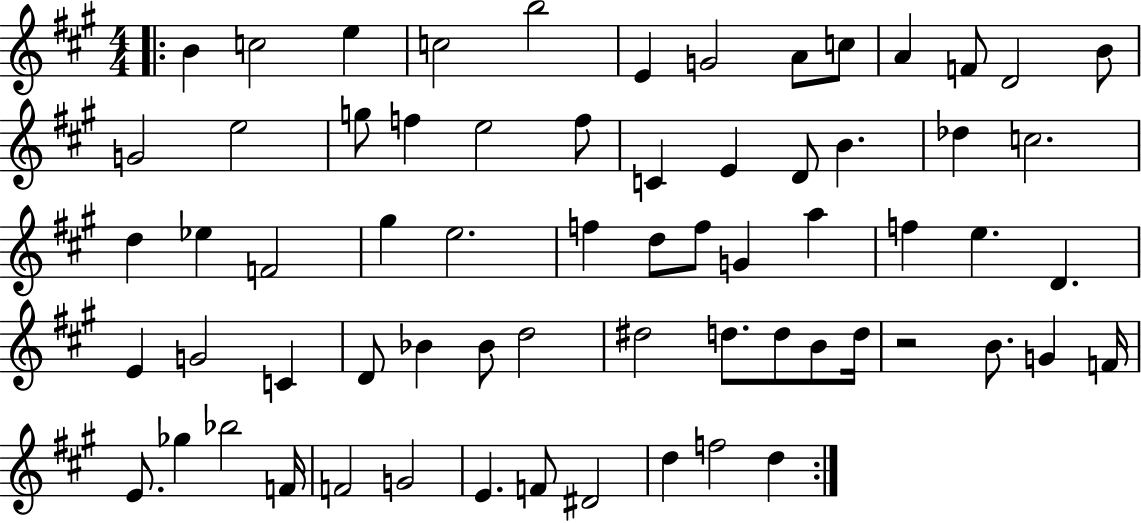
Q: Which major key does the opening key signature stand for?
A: A major